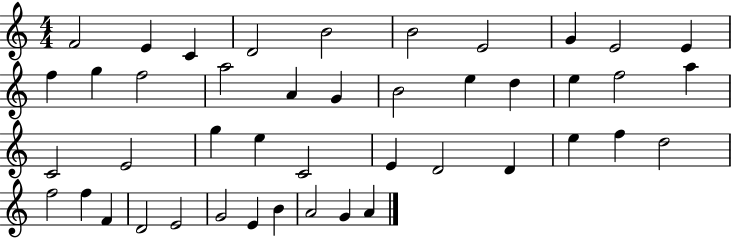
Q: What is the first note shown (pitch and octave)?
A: F4